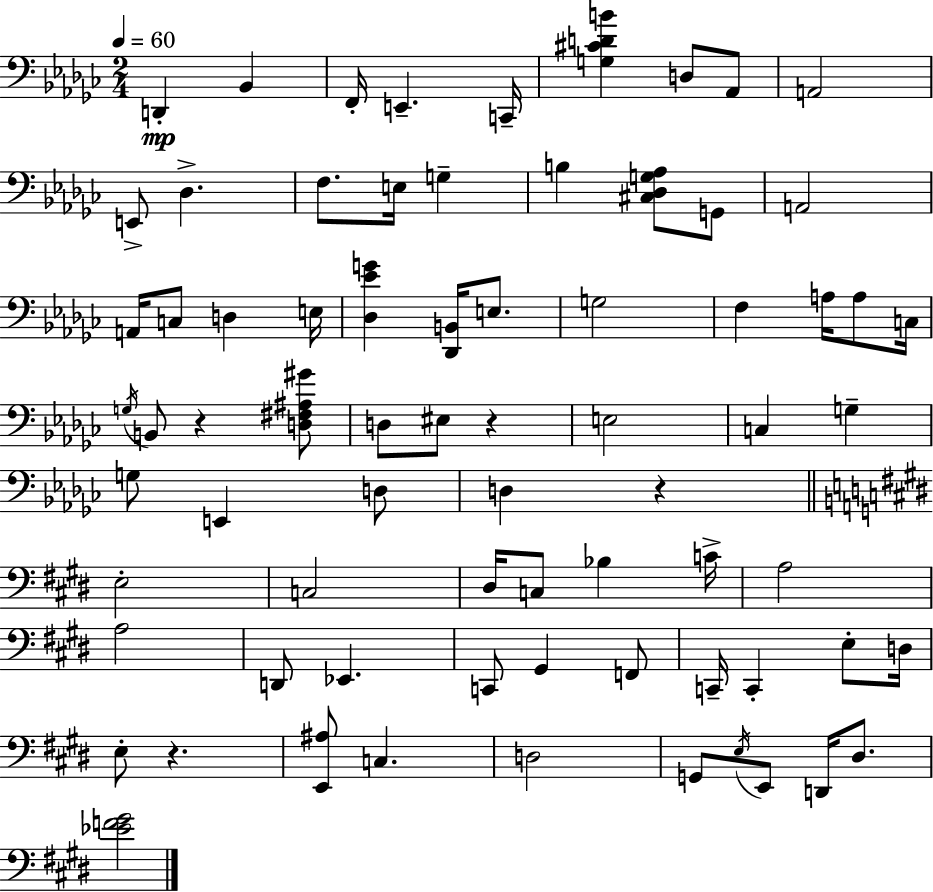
X:1
T:
M:2/4
L:1/8
Q:1/4=60
K:Ebm clef=bass
!mp!.=D,,2 B,,2 | .F,,/2 !tenuto!=E,,3 !tenuto!=C,,/2 | [=G,^C=D=B]2 =D, A,, | =A,,4 |
!accent!=E,, !accent!D,3 | F,3/2 =E,/2 !tenuto!=G,2 | =B,2 [^C,D,=G,A,] =G,, | =A,,4 |
=A,,/2 =C, =D,2 =E,/2 | [D,E=G]2 [D,,=B,,]/2 =E,3/2 | =G,4 | F,2 =A,/2 =A, =C,/2 |
{/=G,/2} =B,, z2 [=D,^F,^A,^G] | =D, ^E, z2 | =E,4 | =C,2 !tenuto!=G,2 |
=G, =E,,2 =D, | =D,2 z2 ||
K:E clef=bass
.E,4 | =C,4 | D,/2 =C, _B,2 !accent!=C/2 | A,4 |
A,4 | =D,, _E,,3 | =C,, G,,2 =F,, | !tenuto!=C,,/2 .=C,,2 .E, =D,/2 |
.E, z3 | [E,,^A,] =C,3 | =D,4 | =G,, {/E,/2} E,, =D,,/2 ^D,3/2 |
[_E=FG]4 |]